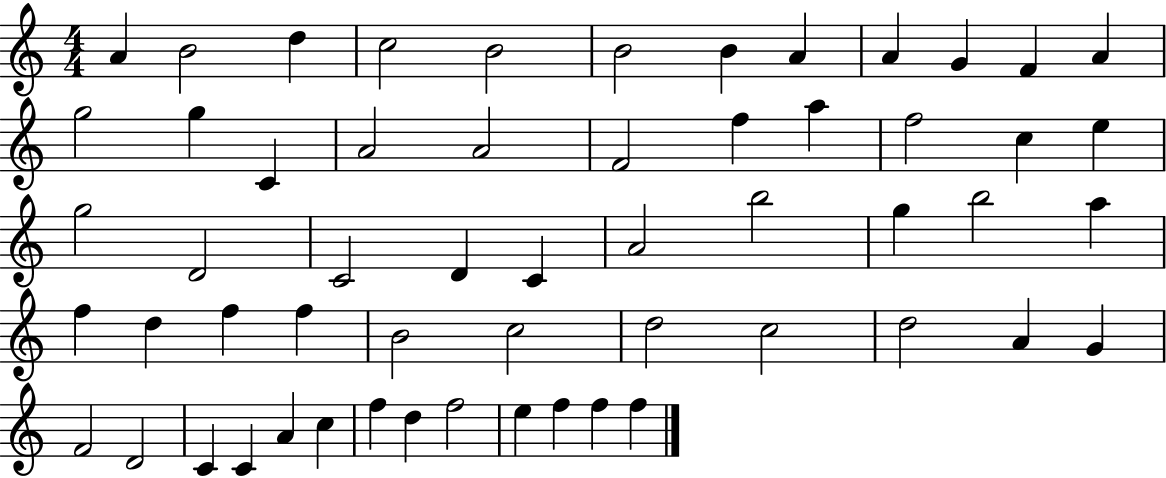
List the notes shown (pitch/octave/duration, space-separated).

A4/q B4/h D5/q C5/h B4/h B4/h B4/q A4/q A4/q G4/q F4/q A4/q G5/h G5/q C4/q A4/h A4/h F4/h F5/q A5/q F5/h C5/q E5/q G5/h D4/h C4/h D4/q C4/q A4/h B5/h G5/q B5/h A5/q F5/q D5/q F5/q F5/q B4/h C5/h D5/h C5/h D5/h A4/q G4/q F4/h D4/h C4/q C4/q A4/q C5/q F5/q D5/q F5/h E5/q F5/q F5/q F5/q